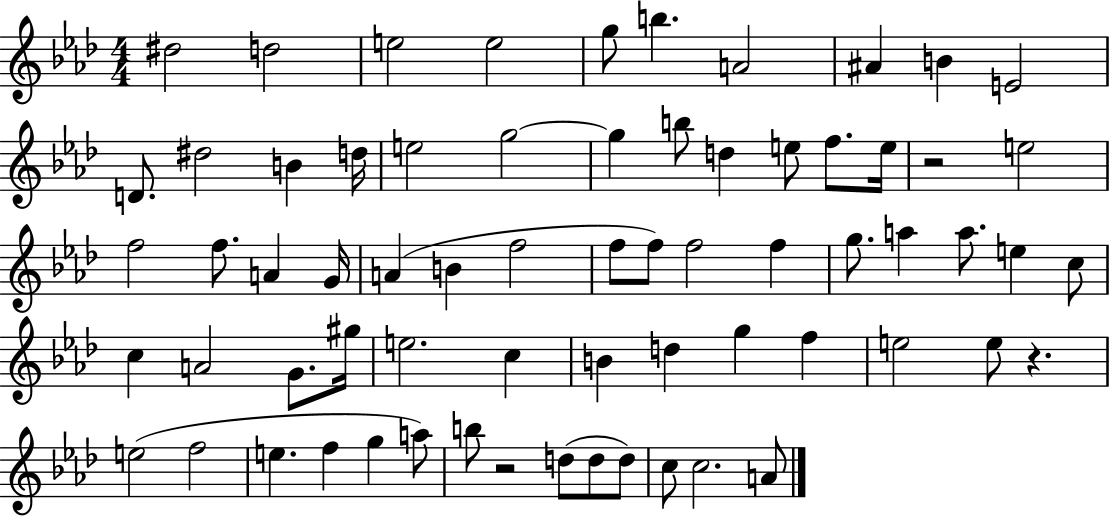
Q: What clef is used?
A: treble